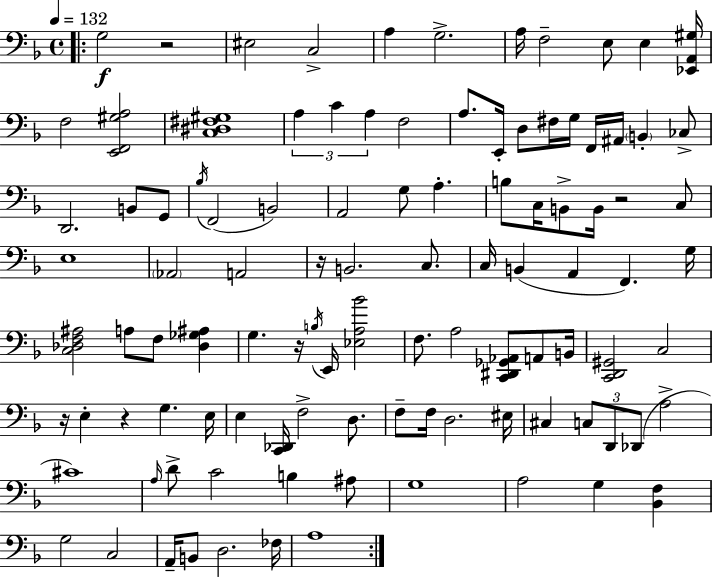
X:1
T:
M:C
L:1/8
Q:1/4=132
K:F clef=bass
|: !f!G,4 z4 | ^E,4 !accent!C,4 | A,2 !accent!G,6 | A,/2 !tenuto!F,4 E, E,2 [_E,,A,,^G,]/2 |
F,4 [E,,F,,^G,A,]4 | [C,^D,^F,^G,]8 | (3A,2 C2 A,2 F,4 | A,3/2 .E,,/2 D, ^F,/2 G,/2 =F,,/2 ^A,,/2 .=B,,2 !accent!_C, |
D,,6 =B,, G,, | {/B,/2} (F,,4 =B,,4) | A,,4 G, .A,3 | =B, C,/2 !accent!=B,, =B,,/2 z4 C, |
E,8 | _A,,4 =A,,4 | z/2 =B,,6 C,3/2 | C,/2 (=B,,2 A,,2 F,,3) G,/2 |
[C,_D,F,^A,]4 =A, F, [_D,_G,^A,]2 | G,3 z/2 {/=B,/2} E,,/2 [_E,A,_B]4 | F,3/2 A,4 [C,,^D,,_G,,_A,,] =A,, =B,,/2 | [C,,D,,^G,,]4 C,4 |
z/2 .E,2 z2 G,3 E,/2 | E,2 [C,,_D,,]/2 !accent!F,4 =D,3/2 | !tenuto!F, F,/2 D,6 ^E,/2 | ^C,2 (3=C, D,, (_D,, !accent!A,4 |
^C8) | {A,/2} !accent!D C4 =B,2 ^A, | G,8 | A,4 G,2 [B,,F,]2 |
G,4 C,4 | !tenuto!A,,/2 =B,, D,6 _F,/2 | A,8 :|